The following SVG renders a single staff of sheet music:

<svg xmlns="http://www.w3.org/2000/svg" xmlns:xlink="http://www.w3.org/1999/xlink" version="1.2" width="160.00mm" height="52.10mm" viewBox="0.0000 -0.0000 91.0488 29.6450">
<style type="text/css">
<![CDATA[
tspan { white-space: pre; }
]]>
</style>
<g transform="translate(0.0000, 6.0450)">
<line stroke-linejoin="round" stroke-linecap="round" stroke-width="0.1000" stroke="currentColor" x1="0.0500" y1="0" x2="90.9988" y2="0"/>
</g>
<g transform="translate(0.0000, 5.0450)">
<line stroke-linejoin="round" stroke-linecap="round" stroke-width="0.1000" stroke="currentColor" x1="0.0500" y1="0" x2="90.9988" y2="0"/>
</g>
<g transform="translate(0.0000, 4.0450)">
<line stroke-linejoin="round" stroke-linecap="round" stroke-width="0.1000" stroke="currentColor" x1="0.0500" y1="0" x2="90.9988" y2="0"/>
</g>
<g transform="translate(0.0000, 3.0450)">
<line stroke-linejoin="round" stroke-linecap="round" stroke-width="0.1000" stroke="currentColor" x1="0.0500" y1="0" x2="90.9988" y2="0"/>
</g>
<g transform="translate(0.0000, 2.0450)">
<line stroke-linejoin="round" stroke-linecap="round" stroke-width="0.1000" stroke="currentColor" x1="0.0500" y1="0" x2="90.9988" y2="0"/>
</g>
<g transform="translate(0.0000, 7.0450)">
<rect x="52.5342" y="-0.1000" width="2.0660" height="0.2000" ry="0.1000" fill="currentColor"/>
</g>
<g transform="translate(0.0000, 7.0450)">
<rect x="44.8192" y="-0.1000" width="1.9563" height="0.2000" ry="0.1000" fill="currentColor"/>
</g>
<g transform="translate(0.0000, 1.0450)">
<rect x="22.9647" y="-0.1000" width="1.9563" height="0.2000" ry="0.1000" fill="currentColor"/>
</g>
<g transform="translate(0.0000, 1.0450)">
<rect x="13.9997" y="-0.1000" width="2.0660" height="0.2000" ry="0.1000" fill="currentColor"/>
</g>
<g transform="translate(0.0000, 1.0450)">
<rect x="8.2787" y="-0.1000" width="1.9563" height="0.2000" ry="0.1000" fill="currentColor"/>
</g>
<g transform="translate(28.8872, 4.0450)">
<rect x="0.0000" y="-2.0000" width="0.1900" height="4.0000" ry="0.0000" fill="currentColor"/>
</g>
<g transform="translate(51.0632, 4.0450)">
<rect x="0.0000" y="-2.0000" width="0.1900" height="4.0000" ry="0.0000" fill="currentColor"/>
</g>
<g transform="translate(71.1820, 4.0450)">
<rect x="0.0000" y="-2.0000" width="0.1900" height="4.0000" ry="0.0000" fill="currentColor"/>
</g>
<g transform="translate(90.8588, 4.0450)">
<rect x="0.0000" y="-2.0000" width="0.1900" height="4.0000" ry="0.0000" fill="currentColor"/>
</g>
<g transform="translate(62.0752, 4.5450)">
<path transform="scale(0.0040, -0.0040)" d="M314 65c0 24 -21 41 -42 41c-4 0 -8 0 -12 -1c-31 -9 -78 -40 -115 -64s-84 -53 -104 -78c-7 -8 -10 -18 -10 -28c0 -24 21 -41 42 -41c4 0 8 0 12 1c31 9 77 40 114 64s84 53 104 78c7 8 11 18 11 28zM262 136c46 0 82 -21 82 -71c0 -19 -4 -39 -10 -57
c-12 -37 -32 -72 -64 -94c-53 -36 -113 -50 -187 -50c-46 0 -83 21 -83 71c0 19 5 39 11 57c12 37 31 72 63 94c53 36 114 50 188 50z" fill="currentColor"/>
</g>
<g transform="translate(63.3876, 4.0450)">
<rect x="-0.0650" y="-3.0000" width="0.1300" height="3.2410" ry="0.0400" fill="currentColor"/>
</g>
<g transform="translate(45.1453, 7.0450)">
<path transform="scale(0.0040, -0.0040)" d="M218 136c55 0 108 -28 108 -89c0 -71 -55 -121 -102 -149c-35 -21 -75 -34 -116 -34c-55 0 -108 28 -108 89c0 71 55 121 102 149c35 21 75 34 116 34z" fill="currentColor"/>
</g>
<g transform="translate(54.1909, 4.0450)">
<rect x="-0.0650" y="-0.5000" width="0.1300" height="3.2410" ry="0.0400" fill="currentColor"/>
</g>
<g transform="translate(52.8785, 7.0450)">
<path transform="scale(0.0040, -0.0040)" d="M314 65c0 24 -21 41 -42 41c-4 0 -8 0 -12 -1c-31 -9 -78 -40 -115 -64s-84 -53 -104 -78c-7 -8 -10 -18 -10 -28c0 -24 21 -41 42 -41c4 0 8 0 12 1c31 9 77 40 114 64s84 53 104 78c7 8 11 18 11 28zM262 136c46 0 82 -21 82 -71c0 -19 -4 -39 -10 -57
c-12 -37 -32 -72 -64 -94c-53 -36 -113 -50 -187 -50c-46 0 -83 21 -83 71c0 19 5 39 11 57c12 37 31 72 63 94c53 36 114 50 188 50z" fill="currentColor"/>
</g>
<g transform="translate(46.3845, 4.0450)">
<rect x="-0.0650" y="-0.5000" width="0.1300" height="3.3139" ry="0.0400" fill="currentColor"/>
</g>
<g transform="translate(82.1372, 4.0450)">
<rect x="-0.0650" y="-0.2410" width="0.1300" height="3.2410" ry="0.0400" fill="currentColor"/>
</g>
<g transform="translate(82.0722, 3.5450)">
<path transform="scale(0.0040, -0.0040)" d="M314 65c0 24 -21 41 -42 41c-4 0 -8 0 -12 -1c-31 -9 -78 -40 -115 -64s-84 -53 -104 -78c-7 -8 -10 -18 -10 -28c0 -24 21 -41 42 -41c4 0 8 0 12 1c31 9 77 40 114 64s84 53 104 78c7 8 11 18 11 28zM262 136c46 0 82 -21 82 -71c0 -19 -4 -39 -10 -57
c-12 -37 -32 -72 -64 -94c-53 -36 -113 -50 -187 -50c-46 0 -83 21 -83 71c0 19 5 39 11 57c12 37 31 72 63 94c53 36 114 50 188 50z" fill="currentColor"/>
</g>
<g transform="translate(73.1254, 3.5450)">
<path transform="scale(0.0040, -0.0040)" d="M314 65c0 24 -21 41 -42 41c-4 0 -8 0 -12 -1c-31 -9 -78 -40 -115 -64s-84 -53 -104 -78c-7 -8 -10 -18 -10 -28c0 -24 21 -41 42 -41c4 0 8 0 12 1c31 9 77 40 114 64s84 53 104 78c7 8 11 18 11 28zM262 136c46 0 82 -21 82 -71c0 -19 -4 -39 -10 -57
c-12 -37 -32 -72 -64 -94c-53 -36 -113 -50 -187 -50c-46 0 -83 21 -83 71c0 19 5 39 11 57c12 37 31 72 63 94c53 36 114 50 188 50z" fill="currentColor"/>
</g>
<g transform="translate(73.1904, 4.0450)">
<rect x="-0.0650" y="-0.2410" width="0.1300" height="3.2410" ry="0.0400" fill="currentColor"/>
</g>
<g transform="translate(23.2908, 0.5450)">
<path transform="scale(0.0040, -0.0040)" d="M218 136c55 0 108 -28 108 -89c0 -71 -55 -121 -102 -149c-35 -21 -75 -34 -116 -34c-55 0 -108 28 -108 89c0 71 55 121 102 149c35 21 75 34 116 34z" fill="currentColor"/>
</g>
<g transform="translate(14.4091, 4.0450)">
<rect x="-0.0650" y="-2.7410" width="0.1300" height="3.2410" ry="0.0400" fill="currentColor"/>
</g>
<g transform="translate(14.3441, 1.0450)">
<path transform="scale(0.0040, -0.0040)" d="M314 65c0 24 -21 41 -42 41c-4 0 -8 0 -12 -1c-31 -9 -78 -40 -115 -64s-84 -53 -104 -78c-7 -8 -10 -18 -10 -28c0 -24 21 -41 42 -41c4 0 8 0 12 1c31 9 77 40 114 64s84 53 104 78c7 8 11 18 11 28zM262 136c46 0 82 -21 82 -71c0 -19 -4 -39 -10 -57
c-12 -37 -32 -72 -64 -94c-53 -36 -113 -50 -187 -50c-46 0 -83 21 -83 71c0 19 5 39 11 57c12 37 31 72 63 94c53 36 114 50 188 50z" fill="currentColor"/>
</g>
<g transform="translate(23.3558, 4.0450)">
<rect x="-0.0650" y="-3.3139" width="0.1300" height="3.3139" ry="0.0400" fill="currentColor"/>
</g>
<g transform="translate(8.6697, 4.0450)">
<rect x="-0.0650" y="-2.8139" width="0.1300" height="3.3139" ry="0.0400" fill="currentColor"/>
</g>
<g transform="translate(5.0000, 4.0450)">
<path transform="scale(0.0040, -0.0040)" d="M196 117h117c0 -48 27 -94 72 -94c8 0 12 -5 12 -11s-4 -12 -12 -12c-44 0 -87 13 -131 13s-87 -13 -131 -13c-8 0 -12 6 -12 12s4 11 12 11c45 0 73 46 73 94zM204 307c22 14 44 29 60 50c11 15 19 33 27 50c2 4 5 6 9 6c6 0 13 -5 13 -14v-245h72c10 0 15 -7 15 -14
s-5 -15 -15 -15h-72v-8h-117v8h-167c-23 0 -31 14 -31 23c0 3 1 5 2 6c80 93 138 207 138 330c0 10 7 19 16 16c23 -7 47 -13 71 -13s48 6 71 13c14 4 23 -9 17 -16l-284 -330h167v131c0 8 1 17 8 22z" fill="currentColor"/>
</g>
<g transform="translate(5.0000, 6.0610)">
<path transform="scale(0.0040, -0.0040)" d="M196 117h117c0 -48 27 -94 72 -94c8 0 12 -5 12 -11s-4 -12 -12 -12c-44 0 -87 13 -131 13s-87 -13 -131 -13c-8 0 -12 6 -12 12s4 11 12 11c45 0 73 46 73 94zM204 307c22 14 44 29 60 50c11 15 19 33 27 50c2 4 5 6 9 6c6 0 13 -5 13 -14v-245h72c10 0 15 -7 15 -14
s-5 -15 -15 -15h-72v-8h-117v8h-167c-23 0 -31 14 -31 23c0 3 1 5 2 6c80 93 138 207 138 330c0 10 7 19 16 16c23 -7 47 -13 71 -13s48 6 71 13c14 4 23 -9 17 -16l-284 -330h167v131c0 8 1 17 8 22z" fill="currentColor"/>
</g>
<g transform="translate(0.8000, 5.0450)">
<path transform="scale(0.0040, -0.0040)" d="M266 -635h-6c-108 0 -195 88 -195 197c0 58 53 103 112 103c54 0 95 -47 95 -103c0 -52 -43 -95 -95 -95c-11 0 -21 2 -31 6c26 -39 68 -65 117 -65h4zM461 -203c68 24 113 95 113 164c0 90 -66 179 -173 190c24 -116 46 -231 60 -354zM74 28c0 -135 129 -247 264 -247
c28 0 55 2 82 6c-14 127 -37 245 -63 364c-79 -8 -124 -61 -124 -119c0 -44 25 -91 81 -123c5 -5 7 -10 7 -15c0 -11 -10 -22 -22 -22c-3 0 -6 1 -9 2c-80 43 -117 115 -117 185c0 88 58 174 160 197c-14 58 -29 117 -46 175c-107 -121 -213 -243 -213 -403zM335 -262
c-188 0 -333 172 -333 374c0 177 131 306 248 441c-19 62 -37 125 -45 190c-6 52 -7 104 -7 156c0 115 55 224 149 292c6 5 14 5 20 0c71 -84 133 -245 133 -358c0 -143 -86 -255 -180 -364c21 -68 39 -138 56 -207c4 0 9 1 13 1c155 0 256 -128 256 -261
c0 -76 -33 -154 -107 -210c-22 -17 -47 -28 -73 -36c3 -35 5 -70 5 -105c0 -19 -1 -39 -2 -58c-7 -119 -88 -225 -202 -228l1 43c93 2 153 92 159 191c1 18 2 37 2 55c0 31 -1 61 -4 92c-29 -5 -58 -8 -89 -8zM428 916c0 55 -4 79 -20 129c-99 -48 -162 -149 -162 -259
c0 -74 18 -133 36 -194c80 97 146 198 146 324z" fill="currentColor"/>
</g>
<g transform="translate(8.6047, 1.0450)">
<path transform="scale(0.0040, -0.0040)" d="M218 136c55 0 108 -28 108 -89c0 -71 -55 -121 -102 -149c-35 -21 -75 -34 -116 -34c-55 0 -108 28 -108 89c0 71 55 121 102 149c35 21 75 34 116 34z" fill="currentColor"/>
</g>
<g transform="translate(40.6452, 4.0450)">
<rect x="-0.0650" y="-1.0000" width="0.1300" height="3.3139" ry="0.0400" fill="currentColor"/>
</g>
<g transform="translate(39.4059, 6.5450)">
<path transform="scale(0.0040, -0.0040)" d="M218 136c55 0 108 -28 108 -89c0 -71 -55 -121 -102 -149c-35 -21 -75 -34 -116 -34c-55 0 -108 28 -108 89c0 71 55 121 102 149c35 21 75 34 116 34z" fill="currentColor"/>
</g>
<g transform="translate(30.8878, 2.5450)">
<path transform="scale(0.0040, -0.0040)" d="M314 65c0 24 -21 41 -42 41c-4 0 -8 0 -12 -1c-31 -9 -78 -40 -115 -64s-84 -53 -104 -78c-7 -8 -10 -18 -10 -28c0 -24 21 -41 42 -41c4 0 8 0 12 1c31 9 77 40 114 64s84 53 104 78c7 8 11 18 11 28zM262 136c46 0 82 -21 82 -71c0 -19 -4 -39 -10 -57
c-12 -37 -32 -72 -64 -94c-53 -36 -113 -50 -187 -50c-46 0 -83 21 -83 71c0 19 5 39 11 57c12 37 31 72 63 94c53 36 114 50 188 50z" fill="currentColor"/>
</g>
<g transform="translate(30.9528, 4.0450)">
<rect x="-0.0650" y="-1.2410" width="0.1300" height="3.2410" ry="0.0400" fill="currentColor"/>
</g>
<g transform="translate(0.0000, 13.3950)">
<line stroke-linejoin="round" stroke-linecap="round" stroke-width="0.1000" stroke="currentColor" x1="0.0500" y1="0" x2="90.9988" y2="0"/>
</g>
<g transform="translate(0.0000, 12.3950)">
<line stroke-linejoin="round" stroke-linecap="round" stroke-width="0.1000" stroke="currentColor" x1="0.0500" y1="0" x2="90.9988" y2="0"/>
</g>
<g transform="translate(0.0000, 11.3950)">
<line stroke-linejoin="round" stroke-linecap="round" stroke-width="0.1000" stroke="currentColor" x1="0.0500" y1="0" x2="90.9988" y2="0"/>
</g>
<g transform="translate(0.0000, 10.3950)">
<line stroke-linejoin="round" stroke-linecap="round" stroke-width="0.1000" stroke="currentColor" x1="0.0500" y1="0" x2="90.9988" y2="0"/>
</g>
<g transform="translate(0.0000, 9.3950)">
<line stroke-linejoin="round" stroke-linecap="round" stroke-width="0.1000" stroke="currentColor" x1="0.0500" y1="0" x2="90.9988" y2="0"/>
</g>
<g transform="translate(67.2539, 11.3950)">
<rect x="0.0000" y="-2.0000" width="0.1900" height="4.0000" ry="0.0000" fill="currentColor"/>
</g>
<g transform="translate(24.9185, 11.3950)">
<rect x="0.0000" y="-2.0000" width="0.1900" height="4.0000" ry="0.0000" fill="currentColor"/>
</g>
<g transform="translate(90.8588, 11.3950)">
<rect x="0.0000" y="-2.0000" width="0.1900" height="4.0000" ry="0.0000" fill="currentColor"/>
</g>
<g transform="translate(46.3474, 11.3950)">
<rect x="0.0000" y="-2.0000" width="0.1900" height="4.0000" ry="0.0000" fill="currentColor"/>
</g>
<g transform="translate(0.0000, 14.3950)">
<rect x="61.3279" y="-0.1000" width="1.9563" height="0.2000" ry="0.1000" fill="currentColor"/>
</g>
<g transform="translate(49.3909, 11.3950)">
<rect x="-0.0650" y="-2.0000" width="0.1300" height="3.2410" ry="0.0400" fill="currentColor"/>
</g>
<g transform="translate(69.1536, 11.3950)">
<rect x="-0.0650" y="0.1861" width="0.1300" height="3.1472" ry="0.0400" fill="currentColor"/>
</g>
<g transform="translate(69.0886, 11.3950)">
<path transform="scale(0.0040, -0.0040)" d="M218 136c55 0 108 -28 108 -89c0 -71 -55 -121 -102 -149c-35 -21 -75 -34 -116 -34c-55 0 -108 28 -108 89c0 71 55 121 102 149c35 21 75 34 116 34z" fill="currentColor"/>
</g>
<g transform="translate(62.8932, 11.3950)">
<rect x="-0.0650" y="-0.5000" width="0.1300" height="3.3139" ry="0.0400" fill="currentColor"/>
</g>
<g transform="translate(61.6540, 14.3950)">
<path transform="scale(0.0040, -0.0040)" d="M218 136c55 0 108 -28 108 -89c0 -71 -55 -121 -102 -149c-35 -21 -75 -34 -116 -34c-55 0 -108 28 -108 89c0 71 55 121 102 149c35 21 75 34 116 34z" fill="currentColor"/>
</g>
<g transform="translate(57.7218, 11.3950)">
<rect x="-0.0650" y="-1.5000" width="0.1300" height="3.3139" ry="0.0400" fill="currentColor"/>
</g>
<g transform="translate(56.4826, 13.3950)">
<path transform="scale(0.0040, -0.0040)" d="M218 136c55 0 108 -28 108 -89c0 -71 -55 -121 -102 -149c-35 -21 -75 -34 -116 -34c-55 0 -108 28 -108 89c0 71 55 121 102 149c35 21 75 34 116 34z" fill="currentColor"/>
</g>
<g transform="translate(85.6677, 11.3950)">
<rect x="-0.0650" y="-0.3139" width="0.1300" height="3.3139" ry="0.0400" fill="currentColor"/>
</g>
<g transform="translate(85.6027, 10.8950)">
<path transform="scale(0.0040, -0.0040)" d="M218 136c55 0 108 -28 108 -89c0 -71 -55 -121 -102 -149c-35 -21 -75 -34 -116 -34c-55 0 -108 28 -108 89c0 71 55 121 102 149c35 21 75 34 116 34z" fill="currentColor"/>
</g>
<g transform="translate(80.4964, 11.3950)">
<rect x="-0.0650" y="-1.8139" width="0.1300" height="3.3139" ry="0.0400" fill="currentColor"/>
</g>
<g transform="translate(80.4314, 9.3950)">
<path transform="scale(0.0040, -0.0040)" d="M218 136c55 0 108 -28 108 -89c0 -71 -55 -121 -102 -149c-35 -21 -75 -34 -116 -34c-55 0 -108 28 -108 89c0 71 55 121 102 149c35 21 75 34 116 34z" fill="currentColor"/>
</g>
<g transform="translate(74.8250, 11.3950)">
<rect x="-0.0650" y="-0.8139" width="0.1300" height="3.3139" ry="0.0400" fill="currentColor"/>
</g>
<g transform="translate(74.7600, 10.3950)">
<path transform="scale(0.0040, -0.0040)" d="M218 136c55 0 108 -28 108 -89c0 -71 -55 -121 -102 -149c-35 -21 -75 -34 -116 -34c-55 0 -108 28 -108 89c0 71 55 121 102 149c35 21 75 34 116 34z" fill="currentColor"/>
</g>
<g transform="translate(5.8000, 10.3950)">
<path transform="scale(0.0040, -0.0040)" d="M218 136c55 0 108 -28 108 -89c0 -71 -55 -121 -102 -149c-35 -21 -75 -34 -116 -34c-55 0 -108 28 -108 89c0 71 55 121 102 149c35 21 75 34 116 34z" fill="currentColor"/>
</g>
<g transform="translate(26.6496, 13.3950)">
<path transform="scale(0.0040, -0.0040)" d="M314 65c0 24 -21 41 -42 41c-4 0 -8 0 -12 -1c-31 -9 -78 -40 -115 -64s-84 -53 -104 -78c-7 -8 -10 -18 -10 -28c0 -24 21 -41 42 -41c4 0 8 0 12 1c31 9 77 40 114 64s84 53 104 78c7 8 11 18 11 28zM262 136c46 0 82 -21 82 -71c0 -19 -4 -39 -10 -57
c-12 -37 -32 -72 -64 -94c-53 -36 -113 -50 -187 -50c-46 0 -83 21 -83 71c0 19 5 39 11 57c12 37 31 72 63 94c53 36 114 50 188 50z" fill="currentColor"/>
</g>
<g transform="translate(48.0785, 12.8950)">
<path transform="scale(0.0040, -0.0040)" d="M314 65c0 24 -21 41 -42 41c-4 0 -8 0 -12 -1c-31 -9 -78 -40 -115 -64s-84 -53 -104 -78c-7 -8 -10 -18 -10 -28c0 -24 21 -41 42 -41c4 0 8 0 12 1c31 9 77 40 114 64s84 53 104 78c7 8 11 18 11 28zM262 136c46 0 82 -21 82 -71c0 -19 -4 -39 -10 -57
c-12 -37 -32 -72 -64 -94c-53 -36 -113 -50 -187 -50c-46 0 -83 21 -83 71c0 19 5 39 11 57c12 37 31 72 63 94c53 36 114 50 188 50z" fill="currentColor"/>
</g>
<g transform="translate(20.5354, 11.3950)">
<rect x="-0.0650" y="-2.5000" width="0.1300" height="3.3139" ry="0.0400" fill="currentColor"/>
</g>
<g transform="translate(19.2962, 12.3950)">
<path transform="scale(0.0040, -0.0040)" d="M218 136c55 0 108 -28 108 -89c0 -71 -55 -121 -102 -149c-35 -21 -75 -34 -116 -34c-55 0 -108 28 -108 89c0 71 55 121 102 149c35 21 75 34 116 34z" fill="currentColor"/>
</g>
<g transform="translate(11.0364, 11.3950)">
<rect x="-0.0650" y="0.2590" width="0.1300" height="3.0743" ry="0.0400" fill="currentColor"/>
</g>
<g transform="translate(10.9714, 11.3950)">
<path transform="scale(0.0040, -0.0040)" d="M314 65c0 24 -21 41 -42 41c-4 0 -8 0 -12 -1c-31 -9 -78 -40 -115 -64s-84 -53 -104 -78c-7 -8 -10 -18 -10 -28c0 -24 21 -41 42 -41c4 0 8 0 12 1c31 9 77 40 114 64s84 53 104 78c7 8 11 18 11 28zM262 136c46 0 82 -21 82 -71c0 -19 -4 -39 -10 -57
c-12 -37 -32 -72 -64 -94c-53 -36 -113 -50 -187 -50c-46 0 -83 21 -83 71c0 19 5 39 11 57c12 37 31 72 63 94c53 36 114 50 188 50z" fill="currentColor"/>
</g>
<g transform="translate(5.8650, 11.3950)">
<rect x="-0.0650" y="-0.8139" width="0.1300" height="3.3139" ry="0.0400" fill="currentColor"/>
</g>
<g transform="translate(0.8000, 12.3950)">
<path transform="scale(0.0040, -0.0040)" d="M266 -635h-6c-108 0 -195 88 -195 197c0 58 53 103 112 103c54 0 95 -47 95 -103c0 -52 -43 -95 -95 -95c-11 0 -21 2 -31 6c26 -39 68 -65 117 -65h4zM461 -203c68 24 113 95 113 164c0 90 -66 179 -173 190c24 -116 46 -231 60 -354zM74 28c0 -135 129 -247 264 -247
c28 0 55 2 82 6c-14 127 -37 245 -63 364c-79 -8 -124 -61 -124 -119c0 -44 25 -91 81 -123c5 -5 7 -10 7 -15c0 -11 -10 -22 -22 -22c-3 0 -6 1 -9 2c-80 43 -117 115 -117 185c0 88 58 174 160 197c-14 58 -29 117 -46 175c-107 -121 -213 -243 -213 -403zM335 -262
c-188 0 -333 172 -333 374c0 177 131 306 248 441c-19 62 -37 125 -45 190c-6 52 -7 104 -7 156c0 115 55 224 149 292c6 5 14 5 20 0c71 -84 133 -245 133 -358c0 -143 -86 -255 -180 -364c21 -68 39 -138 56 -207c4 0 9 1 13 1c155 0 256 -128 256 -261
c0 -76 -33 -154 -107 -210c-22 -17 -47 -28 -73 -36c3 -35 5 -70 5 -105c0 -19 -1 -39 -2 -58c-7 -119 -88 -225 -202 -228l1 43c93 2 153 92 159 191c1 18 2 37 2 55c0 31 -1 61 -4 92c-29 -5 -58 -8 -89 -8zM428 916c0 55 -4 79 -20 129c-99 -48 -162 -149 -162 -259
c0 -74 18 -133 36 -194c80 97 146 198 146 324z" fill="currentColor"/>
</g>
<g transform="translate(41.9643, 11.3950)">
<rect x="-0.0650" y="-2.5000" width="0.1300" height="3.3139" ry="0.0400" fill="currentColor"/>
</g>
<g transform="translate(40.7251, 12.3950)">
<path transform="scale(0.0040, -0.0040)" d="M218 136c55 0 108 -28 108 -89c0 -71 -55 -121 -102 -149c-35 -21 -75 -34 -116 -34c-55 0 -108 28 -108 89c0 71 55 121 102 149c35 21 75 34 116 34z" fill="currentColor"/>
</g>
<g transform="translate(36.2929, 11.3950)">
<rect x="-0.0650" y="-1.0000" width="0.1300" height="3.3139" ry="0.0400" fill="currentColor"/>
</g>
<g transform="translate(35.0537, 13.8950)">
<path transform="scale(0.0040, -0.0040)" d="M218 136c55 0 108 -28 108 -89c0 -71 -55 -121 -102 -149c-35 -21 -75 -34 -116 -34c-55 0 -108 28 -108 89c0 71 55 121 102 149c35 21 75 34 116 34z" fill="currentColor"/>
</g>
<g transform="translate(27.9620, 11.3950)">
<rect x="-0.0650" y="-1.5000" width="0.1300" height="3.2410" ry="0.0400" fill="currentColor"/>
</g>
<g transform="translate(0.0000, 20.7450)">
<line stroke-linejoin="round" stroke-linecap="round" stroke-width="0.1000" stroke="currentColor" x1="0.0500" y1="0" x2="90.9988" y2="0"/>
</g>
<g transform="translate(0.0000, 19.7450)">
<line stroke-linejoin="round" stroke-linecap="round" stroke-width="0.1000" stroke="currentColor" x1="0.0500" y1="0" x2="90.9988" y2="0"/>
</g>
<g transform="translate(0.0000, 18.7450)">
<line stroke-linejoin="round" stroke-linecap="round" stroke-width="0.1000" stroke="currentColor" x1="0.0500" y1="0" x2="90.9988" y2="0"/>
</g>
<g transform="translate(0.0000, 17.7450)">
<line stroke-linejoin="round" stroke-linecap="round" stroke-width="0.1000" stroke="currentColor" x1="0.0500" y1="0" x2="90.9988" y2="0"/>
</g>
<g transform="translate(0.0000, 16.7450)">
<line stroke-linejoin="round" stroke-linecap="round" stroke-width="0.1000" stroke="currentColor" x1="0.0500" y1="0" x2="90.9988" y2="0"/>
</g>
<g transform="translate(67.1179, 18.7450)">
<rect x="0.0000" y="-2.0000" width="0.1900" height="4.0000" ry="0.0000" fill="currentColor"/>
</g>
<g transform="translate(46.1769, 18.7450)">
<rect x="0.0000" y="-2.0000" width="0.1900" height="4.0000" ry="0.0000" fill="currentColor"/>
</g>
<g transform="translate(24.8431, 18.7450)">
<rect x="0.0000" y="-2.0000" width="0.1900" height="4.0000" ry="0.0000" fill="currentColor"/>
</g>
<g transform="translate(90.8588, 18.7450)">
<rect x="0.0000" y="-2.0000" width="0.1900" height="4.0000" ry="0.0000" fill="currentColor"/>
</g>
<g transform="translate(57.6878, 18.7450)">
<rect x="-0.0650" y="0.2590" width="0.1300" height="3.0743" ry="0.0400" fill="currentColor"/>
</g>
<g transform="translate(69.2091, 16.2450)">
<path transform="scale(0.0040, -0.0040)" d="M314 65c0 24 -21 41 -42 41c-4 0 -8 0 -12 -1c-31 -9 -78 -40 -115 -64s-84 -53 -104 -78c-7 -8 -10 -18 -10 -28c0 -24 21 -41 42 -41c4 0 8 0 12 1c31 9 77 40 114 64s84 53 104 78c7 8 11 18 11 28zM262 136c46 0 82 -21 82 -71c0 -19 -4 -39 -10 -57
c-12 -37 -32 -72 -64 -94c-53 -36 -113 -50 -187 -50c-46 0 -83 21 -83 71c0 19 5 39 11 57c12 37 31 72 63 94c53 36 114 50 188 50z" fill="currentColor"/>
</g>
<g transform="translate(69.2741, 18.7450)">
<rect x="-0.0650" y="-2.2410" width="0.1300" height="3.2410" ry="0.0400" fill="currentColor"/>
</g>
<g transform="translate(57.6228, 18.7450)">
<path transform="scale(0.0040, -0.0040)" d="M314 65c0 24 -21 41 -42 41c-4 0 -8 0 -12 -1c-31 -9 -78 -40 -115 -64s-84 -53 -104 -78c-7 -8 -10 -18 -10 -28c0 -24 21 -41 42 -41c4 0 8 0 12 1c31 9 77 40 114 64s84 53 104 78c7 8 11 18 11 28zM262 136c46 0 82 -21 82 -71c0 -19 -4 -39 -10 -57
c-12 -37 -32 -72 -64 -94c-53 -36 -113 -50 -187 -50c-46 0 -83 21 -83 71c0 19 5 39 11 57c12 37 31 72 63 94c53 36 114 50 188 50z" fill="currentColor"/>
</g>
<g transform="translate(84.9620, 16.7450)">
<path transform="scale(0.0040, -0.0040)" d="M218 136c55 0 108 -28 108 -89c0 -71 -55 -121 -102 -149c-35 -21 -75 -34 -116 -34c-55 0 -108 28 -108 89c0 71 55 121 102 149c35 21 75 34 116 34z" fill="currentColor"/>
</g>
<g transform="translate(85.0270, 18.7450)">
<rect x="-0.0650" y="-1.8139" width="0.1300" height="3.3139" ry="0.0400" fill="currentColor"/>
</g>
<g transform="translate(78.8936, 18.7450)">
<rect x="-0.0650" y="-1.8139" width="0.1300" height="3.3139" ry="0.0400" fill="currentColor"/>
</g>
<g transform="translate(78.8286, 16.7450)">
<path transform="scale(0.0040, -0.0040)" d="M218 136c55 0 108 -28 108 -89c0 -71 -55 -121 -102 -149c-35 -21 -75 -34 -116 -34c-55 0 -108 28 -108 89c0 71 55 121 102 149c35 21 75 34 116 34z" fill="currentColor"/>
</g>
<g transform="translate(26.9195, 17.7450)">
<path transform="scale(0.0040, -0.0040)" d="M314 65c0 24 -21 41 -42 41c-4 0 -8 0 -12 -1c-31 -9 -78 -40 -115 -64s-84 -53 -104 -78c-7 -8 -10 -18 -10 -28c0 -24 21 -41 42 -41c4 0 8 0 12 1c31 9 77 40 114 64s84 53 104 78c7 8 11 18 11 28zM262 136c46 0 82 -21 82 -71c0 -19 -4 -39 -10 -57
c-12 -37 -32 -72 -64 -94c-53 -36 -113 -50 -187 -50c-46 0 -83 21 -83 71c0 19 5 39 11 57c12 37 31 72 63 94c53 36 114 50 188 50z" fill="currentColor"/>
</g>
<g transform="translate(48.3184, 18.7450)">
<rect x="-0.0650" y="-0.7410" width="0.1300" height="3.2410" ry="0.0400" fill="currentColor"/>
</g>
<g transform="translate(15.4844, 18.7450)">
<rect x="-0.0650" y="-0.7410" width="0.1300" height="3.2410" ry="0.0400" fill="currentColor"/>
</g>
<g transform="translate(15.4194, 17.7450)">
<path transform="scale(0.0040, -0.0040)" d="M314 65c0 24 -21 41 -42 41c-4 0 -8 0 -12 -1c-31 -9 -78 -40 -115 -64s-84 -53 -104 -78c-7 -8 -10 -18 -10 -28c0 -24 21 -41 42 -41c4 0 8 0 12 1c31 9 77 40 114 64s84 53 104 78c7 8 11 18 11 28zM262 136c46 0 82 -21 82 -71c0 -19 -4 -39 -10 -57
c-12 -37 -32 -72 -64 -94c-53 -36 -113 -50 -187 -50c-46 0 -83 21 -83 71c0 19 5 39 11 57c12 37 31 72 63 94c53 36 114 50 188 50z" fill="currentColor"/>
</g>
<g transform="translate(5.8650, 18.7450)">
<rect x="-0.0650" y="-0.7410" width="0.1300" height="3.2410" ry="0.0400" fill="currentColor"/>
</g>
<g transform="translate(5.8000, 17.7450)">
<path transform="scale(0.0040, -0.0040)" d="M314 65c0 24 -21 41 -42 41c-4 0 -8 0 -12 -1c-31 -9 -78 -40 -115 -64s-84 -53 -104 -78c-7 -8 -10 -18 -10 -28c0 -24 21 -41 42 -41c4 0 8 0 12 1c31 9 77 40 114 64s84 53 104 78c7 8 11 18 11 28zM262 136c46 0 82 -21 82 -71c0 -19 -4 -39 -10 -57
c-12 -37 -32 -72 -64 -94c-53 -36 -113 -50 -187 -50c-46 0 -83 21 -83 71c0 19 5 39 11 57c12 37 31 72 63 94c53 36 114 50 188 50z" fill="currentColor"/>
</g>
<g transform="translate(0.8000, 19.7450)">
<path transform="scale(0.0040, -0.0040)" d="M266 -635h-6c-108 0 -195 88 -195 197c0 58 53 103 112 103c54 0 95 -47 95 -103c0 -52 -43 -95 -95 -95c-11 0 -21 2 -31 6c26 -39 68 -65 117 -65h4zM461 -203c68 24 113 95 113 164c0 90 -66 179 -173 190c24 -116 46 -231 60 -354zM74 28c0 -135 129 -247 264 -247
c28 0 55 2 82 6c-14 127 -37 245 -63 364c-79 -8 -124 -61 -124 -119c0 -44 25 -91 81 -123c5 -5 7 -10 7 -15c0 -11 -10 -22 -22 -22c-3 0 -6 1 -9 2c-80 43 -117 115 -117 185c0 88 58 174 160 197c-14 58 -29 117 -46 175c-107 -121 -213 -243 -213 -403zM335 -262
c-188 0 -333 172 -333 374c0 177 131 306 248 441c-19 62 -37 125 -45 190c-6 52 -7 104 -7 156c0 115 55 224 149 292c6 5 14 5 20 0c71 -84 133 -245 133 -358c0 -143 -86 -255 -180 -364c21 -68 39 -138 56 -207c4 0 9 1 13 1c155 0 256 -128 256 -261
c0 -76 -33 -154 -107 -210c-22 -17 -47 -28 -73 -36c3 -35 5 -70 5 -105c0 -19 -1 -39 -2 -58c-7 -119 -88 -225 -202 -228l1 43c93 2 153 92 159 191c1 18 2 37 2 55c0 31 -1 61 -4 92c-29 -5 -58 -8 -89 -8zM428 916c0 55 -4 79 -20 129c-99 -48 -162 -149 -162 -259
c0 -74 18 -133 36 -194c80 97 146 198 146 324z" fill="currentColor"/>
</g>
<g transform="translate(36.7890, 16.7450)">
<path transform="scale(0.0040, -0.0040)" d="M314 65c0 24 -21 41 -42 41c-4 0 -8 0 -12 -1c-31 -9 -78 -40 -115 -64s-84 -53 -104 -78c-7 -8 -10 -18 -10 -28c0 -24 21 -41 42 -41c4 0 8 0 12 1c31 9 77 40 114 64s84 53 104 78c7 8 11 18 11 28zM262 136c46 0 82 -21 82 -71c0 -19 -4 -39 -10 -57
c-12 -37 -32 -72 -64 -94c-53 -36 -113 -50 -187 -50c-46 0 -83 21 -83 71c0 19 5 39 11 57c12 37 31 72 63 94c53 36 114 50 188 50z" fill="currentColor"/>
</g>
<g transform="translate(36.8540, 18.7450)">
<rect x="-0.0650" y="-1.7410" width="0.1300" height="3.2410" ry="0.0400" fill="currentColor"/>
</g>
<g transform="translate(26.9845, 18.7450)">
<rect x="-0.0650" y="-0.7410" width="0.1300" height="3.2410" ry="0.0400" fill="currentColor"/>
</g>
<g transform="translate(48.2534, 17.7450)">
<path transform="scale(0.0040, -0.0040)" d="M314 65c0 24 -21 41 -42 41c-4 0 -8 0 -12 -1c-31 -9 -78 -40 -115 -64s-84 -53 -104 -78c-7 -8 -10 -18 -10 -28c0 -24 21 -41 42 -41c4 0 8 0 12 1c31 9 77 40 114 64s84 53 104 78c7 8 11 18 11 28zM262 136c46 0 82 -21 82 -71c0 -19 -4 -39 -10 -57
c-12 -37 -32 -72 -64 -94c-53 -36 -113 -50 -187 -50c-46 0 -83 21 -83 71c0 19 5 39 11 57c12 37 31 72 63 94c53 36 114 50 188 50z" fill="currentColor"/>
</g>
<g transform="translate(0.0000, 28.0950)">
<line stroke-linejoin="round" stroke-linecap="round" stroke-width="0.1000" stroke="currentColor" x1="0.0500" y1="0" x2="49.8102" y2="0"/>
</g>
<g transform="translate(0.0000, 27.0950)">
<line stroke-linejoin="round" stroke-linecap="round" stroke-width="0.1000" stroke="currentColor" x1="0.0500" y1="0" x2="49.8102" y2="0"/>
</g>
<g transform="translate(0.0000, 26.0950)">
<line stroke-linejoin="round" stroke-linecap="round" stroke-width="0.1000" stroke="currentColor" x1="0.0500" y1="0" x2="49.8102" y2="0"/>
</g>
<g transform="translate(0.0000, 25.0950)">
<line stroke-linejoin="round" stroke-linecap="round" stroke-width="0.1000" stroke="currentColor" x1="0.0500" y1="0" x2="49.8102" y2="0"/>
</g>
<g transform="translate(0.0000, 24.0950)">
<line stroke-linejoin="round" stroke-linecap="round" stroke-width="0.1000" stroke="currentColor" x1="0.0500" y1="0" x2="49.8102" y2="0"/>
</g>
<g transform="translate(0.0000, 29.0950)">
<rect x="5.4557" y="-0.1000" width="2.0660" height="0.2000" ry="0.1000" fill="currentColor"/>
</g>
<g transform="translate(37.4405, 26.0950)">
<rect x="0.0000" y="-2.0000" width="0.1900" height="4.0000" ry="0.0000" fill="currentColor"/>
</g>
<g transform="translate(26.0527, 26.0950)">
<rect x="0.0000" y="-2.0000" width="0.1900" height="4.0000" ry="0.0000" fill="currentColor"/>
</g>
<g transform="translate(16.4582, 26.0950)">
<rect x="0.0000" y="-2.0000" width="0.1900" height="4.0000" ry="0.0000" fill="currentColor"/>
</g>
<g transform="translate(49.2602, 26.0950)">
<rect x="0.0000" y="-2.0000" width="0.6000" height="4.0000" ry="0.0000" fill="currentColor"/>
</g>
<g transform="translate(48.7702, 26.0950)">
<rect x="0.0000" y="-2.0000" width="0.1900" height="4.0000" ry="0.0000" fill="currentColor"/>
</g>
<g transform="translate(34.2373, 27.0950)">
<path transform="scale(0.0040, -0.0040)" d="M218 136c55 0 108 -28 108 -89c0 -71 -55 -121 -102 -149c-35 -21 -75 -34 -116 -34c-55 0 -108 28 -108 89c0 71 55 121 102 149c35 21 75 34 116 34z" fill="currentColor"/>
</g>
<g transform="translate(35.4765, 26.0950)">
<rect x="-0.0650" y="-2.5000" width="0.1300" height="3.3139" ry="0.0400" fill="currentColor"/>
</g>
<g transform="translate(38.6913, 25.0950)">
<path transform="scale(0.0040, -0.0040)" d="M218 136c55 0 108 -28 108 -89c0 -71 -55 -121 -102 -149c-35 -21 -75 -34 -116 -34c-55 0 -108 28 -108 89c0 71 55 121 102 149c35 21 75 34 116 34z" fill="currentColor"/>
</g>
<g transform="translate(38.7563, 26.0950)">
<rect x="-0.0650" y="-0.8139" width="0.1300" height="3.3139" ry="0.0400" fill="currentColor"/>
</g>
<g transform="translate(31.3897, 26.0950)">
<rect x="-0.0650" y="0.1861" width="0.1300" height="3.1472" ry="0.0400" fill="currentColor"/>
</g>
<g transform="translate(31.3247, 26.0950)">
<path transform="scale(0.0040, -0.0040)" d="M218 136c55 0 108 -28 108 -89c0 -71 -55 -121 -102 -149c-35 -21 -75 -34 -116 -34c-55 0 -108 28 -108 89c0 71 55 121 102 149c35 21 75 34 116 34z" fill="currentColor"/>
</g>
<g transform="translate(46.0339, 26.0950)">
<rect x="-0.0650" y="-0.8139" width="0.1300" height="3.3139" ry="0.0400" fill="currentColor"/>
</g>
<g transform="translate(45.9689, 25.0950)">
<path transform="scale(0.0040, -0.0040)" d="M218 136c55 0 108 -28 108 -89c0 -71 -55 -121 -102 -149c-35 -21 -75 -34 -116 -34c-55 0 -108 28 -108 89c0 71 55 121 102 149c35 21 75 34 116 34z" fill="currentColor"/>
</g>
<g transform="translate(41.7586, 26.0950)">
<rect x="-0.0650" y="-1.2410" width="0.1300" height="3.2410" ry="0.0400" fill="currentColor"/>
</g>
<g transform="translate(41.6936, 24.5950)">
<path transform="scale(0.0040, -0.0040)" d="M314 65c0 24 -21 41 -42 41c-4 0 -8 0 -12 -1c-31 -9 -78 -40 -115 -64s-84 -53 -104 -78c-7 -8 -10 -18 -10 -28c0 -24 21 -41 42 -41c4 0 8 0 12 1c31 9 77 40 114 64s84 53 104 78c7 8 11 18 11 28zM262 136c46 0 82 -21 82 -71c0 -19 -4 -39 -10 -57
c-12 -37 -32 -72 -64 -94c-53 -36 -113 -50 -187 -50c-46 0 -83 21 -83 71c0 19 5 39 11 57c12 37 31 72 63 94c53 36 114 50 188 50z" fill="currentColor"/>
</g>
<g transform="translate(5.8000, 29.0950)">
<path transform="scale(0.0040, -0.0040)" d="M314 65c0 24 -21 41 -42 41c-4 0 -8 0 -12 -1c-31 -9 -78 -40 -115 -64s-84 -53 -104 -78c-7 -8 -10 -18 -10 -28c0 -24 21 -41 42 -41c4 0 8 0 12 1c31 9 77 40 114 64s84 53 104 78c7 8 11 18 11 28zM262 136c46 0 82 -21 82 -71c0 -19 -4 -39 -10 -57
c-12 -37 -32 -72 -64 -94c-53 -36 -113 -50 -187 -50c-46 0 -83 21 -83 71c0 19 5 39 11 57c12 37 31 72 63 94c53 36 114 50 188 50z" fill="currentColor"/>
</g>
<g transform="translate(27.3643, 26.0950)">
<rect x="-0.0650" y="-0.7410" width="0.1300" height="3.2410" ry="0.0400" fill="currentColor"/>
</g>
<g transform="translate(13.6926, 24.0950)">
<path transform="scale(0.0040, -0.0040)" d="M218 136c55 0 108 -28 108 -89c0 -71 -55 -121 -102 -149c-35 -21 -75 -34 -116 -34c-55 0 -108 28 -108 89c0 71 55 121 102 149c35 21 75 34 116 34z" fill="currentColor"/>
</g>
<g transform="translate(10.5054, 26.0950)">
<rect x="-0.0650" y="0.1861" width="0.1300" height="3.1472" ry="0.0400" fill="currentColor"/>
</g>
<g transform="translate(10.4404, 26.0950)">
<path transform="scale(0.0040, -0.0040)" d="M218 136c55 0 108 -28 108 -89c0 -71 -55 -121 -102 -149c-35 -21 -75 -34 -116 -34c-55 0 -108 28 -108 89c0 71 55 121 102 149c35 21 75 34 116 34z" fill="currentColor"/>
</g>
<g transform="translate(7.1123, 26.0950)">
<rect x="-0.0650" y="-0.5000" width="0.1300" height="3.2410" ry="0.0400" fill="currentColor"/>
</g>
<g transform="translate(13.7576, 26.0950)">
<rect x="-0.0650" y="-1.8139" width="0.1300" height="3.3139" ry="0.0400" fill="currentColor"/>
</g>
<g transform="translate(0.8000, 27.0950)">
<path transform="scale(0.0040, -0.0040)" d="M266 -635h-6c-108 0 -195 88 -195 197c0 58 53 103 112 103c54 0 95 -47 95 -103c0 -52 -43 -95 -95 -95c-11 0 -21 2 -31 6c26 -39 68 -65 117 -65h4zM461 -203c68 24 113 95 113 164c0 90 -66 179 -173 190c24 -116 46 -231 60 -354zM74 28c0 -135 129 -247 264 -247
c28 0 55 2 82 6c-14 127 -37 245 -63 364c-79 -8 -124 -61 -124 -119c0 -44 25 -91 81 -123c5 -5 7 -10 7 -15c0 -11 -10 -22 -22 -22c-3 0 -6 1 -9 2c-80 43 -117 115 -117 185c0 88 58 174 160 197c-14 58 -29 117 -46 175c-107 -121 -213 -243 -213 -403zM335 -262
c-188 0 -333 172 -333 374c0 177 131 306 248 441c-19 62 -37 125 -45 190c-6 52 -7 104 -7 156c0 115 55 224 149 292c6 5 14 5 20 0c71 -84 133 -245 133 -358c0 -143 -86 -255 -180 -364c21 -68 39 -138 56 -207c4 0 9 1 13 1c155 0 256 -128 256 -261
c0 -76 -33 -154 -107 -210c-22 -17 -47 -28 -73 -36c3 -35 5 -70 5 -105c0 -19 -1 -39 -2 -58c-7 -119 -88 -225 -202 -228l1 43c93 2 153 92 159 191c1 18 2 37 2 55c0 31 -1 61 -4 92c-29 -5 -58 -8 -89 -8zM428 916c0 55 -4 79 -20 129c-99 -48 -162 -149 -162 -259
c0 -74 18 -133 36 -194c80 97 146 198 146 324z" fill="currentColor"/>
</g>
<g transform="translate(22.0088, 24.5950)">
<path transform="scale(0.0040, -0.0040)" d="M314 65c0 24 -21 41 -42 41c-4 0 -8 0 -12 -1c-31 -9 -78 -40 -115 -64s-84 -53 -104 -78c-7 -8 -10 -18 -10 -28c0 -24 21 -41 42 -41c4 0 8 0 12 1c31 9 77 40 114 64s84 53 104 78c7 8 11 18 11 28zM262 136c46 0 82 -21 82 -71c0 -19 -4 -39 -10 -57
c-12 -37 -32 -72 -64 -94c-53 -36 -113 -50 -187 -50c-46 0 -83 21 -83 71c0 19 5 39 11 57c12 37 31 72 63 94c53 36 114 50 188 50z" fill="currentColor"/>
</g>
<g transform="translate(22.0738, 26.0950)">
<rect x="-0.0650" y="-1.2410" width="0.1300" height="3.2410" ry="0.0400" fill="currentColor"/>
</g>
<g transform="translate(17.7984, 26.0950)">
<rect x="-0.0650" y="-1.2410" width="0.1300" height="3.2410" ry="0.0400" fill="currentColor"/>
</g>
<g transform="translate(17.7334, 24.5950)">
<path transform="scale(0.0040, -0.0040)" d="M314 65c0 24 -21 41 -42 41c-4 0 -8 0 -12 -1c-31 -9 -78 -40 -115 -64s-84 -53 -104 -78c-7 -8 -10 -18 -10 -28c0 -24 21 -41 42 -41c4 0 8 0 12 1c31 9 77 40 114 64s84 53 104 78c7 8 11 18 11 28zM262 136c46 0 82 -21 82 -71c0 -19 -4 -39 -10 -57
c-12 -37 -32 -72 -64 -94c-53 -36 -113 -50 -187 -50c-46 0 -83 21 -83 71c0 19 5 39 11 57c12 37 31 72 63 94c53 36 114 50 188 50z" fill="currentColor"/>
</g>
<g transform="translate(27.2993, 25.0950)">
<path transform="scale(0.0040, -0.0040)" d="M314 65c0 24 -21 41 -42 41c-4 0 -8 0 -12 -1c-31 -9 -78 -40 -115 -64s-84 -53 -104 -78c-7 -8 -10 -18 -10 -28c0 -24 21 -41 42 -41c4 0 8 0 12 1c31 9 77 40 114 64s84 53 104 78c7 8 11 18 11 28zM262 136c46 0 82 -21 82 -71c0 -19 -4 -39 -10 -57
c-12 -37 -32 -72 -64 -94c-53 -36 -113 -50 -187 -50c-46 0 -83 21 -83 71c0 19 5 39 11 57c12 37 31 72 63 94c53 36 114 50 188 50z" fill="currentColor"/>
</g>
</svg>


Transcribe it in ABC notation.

X:1
T:
M:4/4
L:1/8
K:C
a2 a4 b2 | e4 D2 C2 | C4 A4 | c4 c4 |
d2 B4 G2 | E4 D2 G2 | F4 E2 C2 | B2 d2 f2 c2 |
d4 d4 | d4 f4 | d4 B4 | g4 f2 f2 |
C4 B2 f2 | e4 e4 | d4 B2 G2 | d2 e4 d2 |]